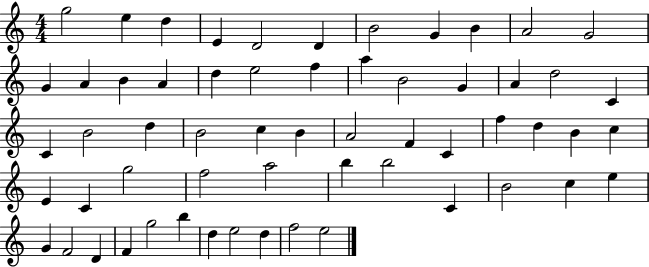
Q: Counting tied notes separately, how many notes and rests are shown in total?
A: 59